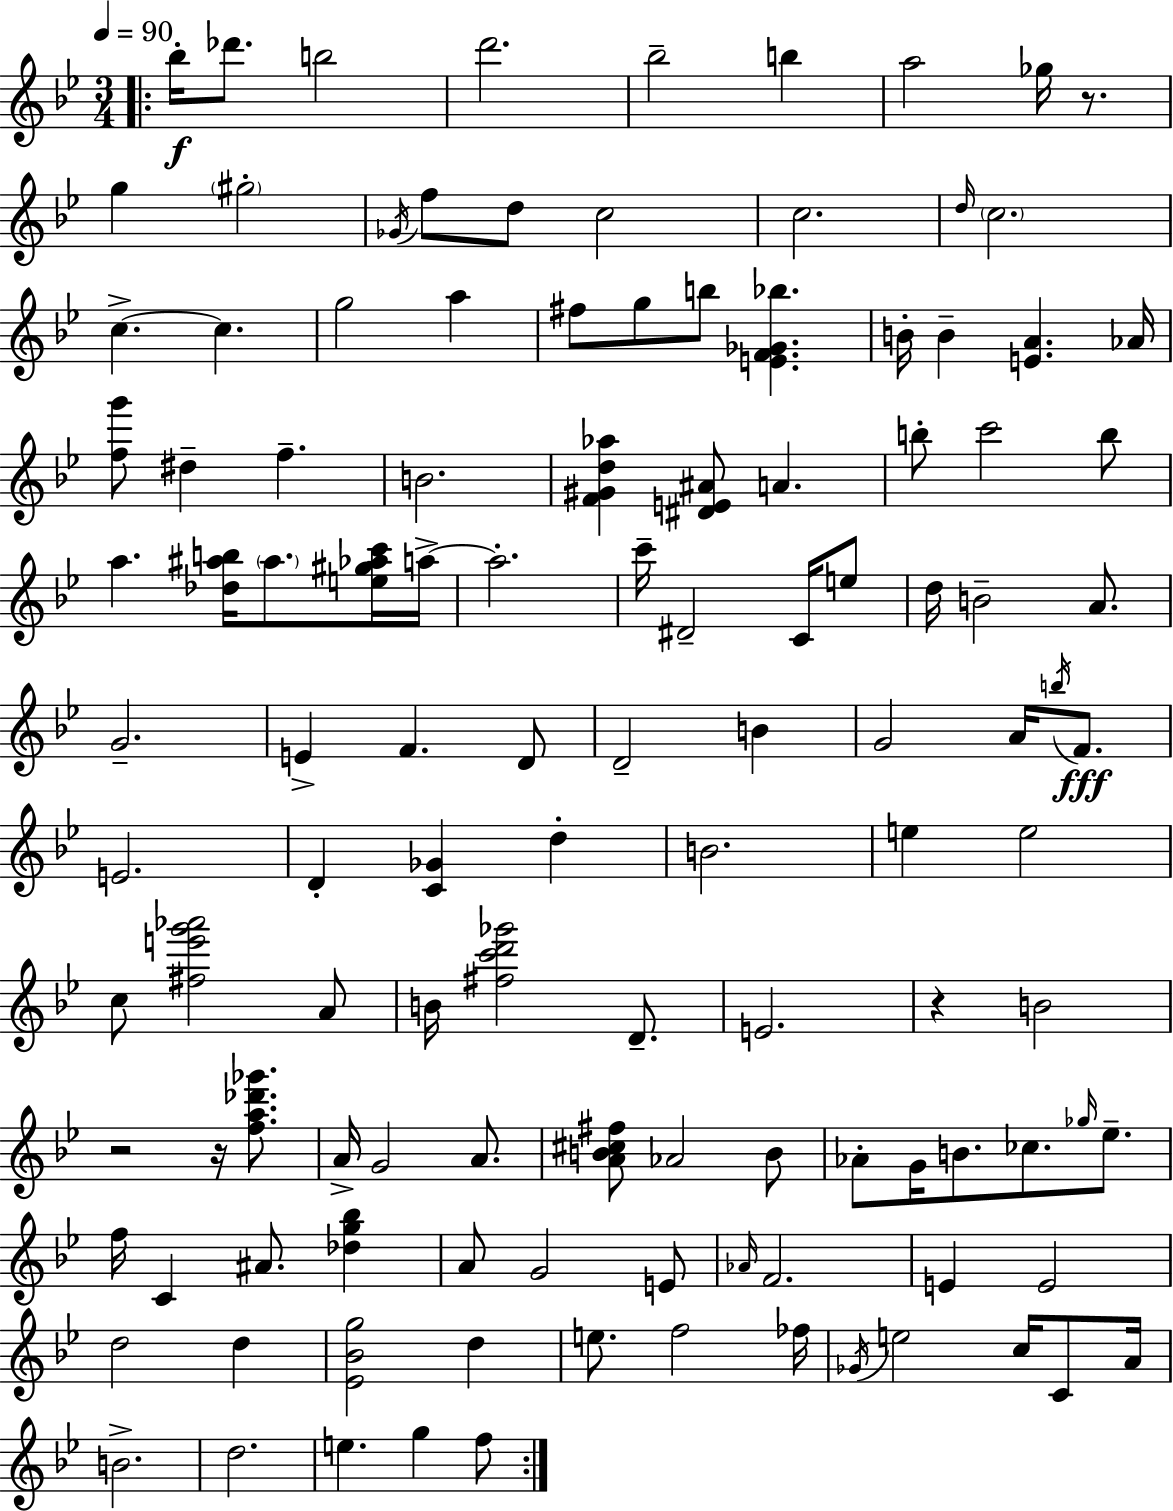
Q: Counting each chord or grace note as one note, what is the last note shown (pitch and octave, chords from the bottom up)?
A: F5